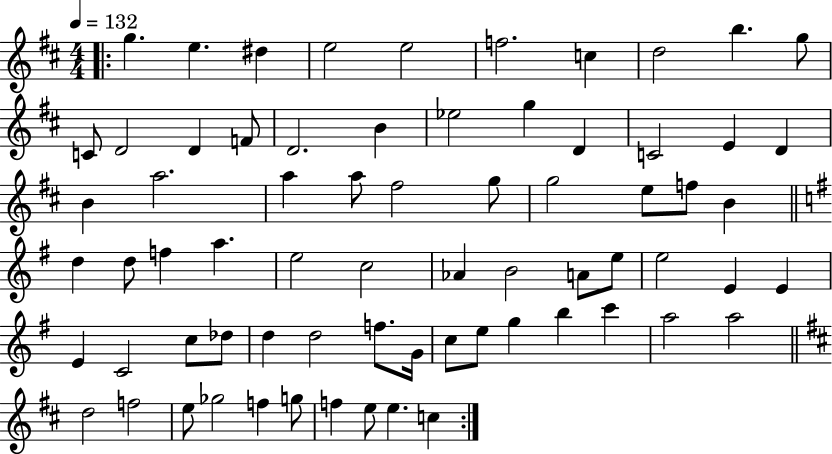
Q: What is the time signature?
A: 4/4